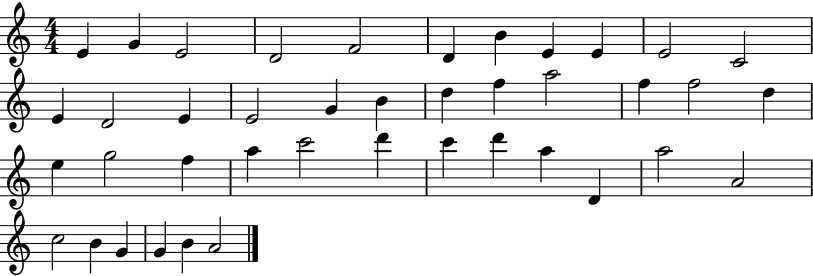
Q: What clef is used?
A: treble